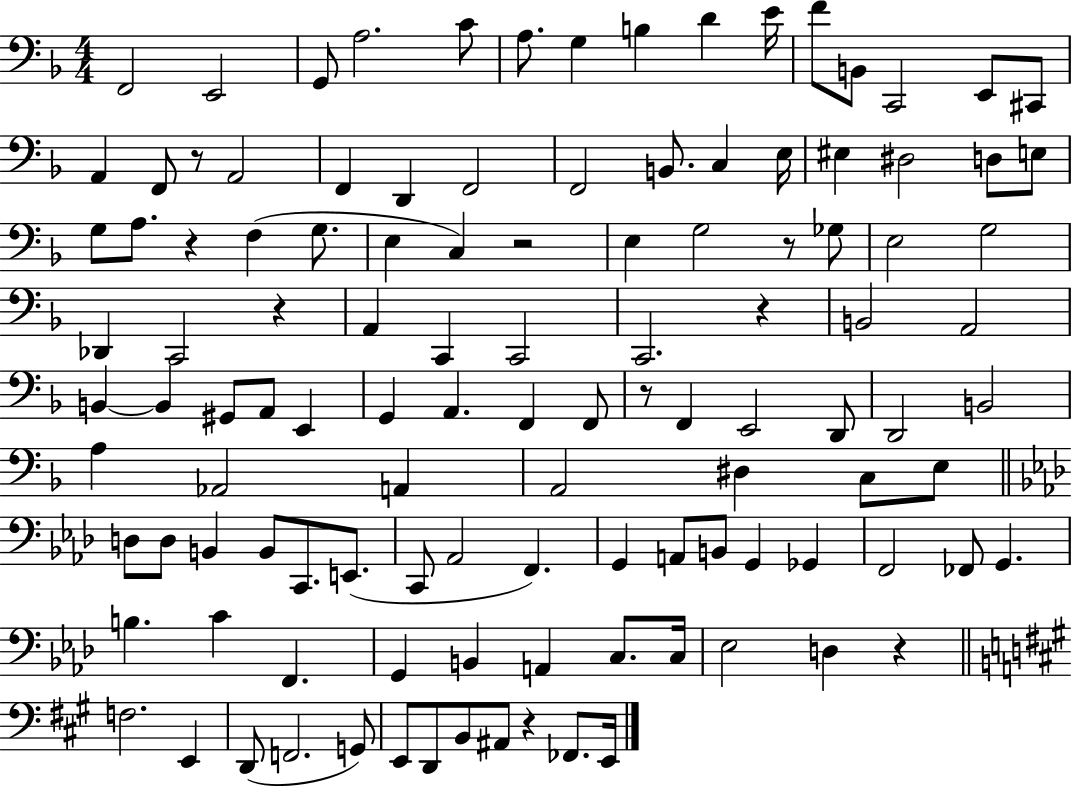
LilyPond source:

{
  \clef bass
  \numericTimeSignature
  \time 4/4
  \key f \major
  f,2 e,2 | g,8 a2. c'8 | a8. g4 b4 d'4 e'16 | f'8 b,8 c,2 e,8 cis,8 | \break a,4 f,8 r8 a,2 | f,4 d,4 f,2 | f,2 b,8. c4 e16 | eis4 dis2 d8 e8 | \break g8 a8. r4 f4( g8. | e4 c4) r2 | e4 g2 r8 ges8 | e2 g2 | \break des,4 c,2 r4 | a,4 c,4 c,2 | c,2. r4 | b,2 a,2 | \break b,4~ b,4 gis,8 a,8 e,4 | g,4 a,4. f,4 f,8 | r8 f,4 e,2 d,8 | d,2 b,2 | \break a4 aes,2 a,4 | a,2 dis4 c8 e8 | \bar "||" \break \key f \minor d8 d8 b,4 b,8 c,8. e,8.( | c,8 aes,2 f,4.) | g,4 a,8 b,8 g,4 ges,4 | f,2 fes,8 g,4. | \break b4. c'4 f,4. | g,4 b,4 a,4 c8. c16 | ees2 d4 r4 | \bar "||" \break \key a \major f2. e,4 | d,8( f,2. g,8) | e,8 d,8 b,8 ais,8 r4 fes,8. e,16 | \bar "|."
}